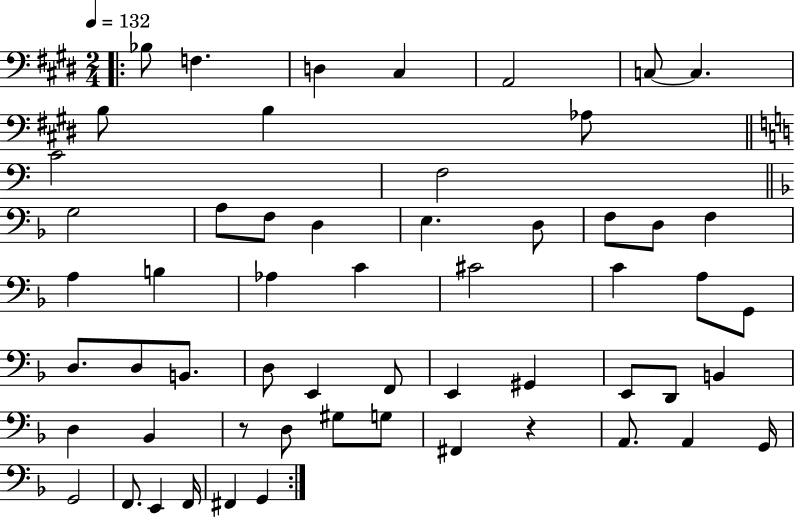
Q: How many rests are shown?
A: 2